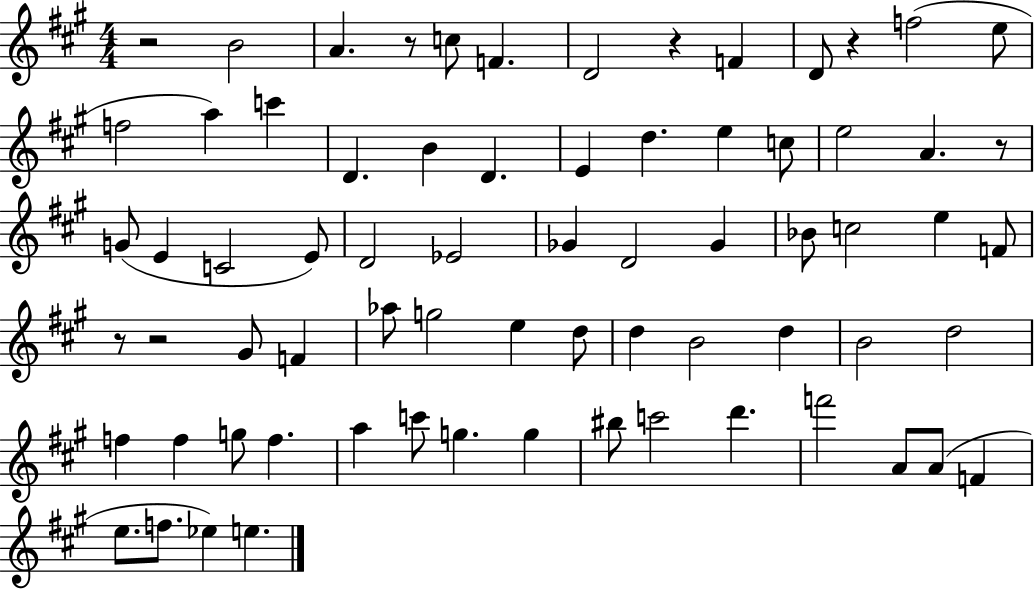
{
  \clef treble
  \numericTimeSignature
  \time 4/4
  \key a \major
  r2 b'2 | a'4. r8 c''8 f'4. | d'2 r4 f'4 | d'8 r4 f''2( e''8 | \break f''2 a''4) c'''4 | d'4. b'4 d'4. | e'4 d''4. e''4 c''8 | e''2 a'4. r8 | \break g'8( e'4 c'2 e'8) | d'2 ees'2 | ges'4 d'2 ges'4 | bes'8 c''2 e''4 f'8 | \break r8 r2 gis'8 f'4 | aes''8 g''2 e''4 d''8 | d''4 b'2 d''4 | b'2 d''2 | \break f''4 f''4 g''8 f''4. | a''4 c'''8 g''4. g''4 | bis''8 c'''2 d'''4. | f'''2 a'8 a'8( f'4 | \break e''8. f''8. ees''4) e''4. | \bar "|."
}